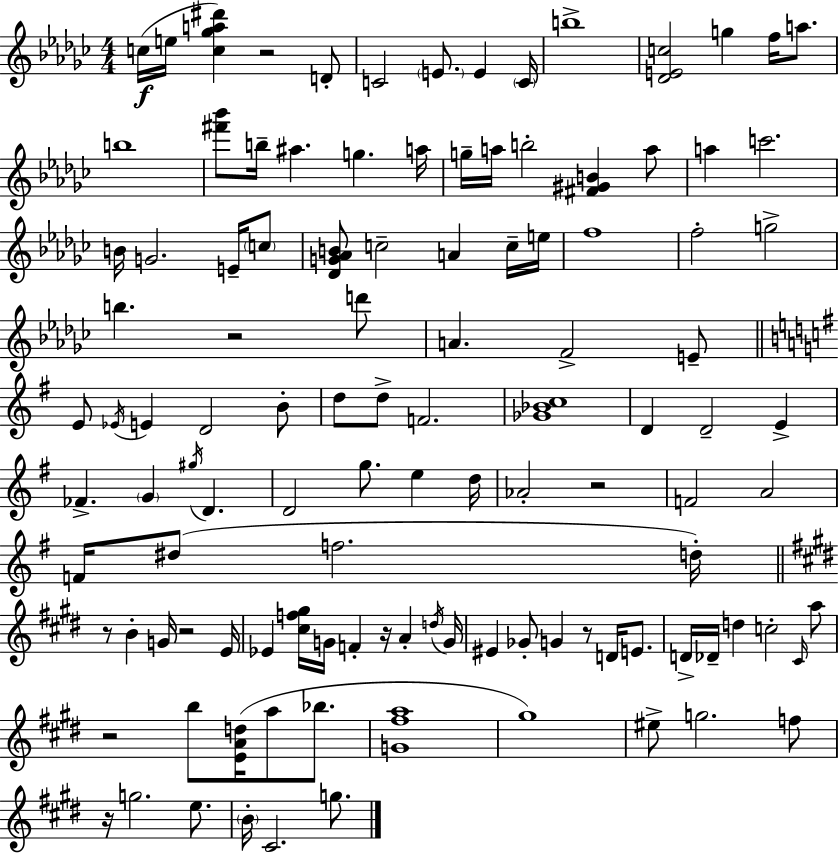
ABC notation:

X:1
T:
M:4/4
L:1/8
K:Ebm
(!f!=c/2 =e/2 [=cg=a^d']2) z4 .=D | =C4 =E3/2 =E2 =C/2 | !accent!=b8 | [D=E=c]4 =g2 f/2 =a3/2 |
=b8 | [^f'b'] !tenuto!=b/2 ^a3 =g3 =a/2 | !tenuto!=g/2 =a/2 .=b4 [^F^G=B]2 =a | =a2 =c'6 |
=B/2 =G6 !tenuto!=E/2 =c | [D=GA=B] !tenuto!=c4 =A2 !tenuto!=c/2 =e/2 | f8 | .f4 !accent!=g4 |
=b3 z4 =d' | =A3 !accent!F4 !tenuto!=E ||
K:Em
E {/_E/2} =E2 D4 .B | d !accent!d =F6 | [_G_Bc]8 | D2 !tenuto!D4 !accent!E2 |
!accent!_F3 G2 {/^g/2} D3 | D4 g3/2 e2 d/2 | ._A4 z4 | =F4 A4 |
=F/2 (^d =f6 .=d/2) ||
K:E
z .B2 =G/2 z4 E/2 | _E2 [c=fg]/2 =G/2 .=F2 z/2 .A2 {/=d/2} =G/2 | ^E2 ._G =G2 z =D/2 =E3/2 | !accent!=D/2 !tenuto!_D/2 =d2 .=c4 {^C/2} a |
z4 b ([EA=d]/2 a _b3/2 | [=Gfa]8 | g8) | !accent!^e =g6 =f |
z/2 =g6 e3/2 | .B/2 C6 =g3/2 |]